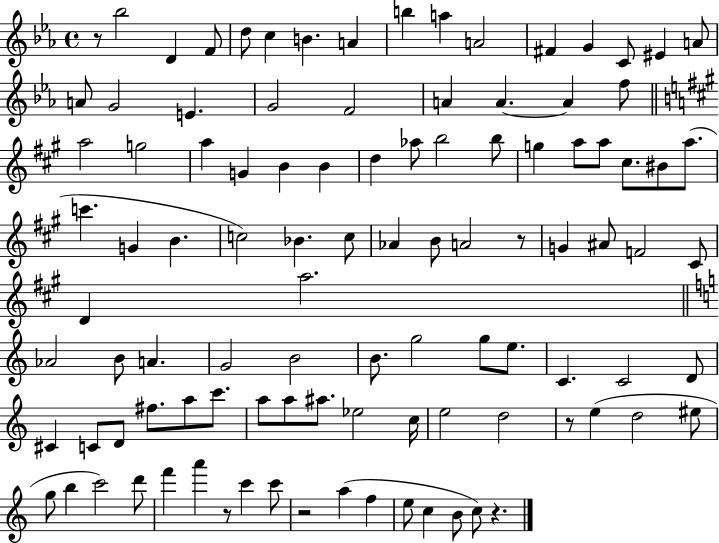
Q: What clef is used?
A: treble